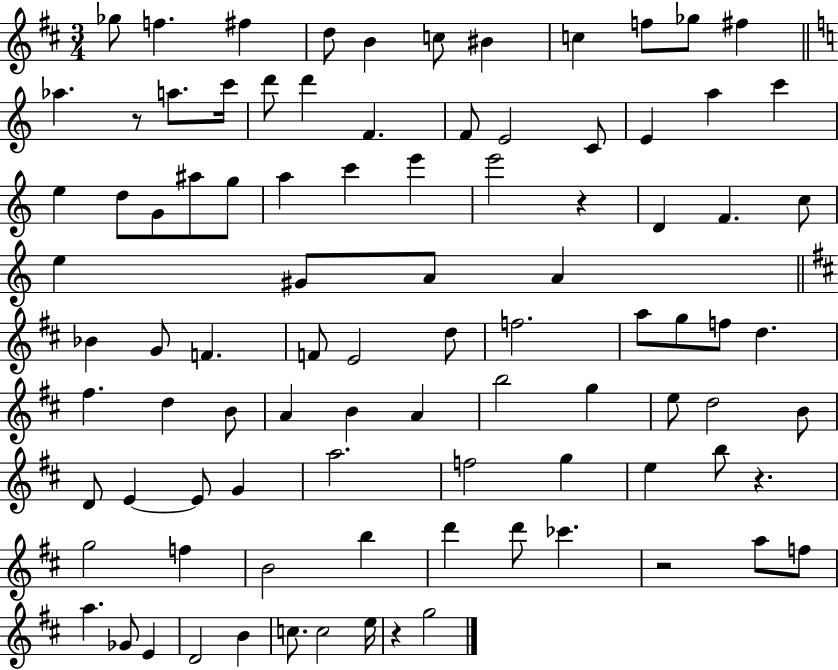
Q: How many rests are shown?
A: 5